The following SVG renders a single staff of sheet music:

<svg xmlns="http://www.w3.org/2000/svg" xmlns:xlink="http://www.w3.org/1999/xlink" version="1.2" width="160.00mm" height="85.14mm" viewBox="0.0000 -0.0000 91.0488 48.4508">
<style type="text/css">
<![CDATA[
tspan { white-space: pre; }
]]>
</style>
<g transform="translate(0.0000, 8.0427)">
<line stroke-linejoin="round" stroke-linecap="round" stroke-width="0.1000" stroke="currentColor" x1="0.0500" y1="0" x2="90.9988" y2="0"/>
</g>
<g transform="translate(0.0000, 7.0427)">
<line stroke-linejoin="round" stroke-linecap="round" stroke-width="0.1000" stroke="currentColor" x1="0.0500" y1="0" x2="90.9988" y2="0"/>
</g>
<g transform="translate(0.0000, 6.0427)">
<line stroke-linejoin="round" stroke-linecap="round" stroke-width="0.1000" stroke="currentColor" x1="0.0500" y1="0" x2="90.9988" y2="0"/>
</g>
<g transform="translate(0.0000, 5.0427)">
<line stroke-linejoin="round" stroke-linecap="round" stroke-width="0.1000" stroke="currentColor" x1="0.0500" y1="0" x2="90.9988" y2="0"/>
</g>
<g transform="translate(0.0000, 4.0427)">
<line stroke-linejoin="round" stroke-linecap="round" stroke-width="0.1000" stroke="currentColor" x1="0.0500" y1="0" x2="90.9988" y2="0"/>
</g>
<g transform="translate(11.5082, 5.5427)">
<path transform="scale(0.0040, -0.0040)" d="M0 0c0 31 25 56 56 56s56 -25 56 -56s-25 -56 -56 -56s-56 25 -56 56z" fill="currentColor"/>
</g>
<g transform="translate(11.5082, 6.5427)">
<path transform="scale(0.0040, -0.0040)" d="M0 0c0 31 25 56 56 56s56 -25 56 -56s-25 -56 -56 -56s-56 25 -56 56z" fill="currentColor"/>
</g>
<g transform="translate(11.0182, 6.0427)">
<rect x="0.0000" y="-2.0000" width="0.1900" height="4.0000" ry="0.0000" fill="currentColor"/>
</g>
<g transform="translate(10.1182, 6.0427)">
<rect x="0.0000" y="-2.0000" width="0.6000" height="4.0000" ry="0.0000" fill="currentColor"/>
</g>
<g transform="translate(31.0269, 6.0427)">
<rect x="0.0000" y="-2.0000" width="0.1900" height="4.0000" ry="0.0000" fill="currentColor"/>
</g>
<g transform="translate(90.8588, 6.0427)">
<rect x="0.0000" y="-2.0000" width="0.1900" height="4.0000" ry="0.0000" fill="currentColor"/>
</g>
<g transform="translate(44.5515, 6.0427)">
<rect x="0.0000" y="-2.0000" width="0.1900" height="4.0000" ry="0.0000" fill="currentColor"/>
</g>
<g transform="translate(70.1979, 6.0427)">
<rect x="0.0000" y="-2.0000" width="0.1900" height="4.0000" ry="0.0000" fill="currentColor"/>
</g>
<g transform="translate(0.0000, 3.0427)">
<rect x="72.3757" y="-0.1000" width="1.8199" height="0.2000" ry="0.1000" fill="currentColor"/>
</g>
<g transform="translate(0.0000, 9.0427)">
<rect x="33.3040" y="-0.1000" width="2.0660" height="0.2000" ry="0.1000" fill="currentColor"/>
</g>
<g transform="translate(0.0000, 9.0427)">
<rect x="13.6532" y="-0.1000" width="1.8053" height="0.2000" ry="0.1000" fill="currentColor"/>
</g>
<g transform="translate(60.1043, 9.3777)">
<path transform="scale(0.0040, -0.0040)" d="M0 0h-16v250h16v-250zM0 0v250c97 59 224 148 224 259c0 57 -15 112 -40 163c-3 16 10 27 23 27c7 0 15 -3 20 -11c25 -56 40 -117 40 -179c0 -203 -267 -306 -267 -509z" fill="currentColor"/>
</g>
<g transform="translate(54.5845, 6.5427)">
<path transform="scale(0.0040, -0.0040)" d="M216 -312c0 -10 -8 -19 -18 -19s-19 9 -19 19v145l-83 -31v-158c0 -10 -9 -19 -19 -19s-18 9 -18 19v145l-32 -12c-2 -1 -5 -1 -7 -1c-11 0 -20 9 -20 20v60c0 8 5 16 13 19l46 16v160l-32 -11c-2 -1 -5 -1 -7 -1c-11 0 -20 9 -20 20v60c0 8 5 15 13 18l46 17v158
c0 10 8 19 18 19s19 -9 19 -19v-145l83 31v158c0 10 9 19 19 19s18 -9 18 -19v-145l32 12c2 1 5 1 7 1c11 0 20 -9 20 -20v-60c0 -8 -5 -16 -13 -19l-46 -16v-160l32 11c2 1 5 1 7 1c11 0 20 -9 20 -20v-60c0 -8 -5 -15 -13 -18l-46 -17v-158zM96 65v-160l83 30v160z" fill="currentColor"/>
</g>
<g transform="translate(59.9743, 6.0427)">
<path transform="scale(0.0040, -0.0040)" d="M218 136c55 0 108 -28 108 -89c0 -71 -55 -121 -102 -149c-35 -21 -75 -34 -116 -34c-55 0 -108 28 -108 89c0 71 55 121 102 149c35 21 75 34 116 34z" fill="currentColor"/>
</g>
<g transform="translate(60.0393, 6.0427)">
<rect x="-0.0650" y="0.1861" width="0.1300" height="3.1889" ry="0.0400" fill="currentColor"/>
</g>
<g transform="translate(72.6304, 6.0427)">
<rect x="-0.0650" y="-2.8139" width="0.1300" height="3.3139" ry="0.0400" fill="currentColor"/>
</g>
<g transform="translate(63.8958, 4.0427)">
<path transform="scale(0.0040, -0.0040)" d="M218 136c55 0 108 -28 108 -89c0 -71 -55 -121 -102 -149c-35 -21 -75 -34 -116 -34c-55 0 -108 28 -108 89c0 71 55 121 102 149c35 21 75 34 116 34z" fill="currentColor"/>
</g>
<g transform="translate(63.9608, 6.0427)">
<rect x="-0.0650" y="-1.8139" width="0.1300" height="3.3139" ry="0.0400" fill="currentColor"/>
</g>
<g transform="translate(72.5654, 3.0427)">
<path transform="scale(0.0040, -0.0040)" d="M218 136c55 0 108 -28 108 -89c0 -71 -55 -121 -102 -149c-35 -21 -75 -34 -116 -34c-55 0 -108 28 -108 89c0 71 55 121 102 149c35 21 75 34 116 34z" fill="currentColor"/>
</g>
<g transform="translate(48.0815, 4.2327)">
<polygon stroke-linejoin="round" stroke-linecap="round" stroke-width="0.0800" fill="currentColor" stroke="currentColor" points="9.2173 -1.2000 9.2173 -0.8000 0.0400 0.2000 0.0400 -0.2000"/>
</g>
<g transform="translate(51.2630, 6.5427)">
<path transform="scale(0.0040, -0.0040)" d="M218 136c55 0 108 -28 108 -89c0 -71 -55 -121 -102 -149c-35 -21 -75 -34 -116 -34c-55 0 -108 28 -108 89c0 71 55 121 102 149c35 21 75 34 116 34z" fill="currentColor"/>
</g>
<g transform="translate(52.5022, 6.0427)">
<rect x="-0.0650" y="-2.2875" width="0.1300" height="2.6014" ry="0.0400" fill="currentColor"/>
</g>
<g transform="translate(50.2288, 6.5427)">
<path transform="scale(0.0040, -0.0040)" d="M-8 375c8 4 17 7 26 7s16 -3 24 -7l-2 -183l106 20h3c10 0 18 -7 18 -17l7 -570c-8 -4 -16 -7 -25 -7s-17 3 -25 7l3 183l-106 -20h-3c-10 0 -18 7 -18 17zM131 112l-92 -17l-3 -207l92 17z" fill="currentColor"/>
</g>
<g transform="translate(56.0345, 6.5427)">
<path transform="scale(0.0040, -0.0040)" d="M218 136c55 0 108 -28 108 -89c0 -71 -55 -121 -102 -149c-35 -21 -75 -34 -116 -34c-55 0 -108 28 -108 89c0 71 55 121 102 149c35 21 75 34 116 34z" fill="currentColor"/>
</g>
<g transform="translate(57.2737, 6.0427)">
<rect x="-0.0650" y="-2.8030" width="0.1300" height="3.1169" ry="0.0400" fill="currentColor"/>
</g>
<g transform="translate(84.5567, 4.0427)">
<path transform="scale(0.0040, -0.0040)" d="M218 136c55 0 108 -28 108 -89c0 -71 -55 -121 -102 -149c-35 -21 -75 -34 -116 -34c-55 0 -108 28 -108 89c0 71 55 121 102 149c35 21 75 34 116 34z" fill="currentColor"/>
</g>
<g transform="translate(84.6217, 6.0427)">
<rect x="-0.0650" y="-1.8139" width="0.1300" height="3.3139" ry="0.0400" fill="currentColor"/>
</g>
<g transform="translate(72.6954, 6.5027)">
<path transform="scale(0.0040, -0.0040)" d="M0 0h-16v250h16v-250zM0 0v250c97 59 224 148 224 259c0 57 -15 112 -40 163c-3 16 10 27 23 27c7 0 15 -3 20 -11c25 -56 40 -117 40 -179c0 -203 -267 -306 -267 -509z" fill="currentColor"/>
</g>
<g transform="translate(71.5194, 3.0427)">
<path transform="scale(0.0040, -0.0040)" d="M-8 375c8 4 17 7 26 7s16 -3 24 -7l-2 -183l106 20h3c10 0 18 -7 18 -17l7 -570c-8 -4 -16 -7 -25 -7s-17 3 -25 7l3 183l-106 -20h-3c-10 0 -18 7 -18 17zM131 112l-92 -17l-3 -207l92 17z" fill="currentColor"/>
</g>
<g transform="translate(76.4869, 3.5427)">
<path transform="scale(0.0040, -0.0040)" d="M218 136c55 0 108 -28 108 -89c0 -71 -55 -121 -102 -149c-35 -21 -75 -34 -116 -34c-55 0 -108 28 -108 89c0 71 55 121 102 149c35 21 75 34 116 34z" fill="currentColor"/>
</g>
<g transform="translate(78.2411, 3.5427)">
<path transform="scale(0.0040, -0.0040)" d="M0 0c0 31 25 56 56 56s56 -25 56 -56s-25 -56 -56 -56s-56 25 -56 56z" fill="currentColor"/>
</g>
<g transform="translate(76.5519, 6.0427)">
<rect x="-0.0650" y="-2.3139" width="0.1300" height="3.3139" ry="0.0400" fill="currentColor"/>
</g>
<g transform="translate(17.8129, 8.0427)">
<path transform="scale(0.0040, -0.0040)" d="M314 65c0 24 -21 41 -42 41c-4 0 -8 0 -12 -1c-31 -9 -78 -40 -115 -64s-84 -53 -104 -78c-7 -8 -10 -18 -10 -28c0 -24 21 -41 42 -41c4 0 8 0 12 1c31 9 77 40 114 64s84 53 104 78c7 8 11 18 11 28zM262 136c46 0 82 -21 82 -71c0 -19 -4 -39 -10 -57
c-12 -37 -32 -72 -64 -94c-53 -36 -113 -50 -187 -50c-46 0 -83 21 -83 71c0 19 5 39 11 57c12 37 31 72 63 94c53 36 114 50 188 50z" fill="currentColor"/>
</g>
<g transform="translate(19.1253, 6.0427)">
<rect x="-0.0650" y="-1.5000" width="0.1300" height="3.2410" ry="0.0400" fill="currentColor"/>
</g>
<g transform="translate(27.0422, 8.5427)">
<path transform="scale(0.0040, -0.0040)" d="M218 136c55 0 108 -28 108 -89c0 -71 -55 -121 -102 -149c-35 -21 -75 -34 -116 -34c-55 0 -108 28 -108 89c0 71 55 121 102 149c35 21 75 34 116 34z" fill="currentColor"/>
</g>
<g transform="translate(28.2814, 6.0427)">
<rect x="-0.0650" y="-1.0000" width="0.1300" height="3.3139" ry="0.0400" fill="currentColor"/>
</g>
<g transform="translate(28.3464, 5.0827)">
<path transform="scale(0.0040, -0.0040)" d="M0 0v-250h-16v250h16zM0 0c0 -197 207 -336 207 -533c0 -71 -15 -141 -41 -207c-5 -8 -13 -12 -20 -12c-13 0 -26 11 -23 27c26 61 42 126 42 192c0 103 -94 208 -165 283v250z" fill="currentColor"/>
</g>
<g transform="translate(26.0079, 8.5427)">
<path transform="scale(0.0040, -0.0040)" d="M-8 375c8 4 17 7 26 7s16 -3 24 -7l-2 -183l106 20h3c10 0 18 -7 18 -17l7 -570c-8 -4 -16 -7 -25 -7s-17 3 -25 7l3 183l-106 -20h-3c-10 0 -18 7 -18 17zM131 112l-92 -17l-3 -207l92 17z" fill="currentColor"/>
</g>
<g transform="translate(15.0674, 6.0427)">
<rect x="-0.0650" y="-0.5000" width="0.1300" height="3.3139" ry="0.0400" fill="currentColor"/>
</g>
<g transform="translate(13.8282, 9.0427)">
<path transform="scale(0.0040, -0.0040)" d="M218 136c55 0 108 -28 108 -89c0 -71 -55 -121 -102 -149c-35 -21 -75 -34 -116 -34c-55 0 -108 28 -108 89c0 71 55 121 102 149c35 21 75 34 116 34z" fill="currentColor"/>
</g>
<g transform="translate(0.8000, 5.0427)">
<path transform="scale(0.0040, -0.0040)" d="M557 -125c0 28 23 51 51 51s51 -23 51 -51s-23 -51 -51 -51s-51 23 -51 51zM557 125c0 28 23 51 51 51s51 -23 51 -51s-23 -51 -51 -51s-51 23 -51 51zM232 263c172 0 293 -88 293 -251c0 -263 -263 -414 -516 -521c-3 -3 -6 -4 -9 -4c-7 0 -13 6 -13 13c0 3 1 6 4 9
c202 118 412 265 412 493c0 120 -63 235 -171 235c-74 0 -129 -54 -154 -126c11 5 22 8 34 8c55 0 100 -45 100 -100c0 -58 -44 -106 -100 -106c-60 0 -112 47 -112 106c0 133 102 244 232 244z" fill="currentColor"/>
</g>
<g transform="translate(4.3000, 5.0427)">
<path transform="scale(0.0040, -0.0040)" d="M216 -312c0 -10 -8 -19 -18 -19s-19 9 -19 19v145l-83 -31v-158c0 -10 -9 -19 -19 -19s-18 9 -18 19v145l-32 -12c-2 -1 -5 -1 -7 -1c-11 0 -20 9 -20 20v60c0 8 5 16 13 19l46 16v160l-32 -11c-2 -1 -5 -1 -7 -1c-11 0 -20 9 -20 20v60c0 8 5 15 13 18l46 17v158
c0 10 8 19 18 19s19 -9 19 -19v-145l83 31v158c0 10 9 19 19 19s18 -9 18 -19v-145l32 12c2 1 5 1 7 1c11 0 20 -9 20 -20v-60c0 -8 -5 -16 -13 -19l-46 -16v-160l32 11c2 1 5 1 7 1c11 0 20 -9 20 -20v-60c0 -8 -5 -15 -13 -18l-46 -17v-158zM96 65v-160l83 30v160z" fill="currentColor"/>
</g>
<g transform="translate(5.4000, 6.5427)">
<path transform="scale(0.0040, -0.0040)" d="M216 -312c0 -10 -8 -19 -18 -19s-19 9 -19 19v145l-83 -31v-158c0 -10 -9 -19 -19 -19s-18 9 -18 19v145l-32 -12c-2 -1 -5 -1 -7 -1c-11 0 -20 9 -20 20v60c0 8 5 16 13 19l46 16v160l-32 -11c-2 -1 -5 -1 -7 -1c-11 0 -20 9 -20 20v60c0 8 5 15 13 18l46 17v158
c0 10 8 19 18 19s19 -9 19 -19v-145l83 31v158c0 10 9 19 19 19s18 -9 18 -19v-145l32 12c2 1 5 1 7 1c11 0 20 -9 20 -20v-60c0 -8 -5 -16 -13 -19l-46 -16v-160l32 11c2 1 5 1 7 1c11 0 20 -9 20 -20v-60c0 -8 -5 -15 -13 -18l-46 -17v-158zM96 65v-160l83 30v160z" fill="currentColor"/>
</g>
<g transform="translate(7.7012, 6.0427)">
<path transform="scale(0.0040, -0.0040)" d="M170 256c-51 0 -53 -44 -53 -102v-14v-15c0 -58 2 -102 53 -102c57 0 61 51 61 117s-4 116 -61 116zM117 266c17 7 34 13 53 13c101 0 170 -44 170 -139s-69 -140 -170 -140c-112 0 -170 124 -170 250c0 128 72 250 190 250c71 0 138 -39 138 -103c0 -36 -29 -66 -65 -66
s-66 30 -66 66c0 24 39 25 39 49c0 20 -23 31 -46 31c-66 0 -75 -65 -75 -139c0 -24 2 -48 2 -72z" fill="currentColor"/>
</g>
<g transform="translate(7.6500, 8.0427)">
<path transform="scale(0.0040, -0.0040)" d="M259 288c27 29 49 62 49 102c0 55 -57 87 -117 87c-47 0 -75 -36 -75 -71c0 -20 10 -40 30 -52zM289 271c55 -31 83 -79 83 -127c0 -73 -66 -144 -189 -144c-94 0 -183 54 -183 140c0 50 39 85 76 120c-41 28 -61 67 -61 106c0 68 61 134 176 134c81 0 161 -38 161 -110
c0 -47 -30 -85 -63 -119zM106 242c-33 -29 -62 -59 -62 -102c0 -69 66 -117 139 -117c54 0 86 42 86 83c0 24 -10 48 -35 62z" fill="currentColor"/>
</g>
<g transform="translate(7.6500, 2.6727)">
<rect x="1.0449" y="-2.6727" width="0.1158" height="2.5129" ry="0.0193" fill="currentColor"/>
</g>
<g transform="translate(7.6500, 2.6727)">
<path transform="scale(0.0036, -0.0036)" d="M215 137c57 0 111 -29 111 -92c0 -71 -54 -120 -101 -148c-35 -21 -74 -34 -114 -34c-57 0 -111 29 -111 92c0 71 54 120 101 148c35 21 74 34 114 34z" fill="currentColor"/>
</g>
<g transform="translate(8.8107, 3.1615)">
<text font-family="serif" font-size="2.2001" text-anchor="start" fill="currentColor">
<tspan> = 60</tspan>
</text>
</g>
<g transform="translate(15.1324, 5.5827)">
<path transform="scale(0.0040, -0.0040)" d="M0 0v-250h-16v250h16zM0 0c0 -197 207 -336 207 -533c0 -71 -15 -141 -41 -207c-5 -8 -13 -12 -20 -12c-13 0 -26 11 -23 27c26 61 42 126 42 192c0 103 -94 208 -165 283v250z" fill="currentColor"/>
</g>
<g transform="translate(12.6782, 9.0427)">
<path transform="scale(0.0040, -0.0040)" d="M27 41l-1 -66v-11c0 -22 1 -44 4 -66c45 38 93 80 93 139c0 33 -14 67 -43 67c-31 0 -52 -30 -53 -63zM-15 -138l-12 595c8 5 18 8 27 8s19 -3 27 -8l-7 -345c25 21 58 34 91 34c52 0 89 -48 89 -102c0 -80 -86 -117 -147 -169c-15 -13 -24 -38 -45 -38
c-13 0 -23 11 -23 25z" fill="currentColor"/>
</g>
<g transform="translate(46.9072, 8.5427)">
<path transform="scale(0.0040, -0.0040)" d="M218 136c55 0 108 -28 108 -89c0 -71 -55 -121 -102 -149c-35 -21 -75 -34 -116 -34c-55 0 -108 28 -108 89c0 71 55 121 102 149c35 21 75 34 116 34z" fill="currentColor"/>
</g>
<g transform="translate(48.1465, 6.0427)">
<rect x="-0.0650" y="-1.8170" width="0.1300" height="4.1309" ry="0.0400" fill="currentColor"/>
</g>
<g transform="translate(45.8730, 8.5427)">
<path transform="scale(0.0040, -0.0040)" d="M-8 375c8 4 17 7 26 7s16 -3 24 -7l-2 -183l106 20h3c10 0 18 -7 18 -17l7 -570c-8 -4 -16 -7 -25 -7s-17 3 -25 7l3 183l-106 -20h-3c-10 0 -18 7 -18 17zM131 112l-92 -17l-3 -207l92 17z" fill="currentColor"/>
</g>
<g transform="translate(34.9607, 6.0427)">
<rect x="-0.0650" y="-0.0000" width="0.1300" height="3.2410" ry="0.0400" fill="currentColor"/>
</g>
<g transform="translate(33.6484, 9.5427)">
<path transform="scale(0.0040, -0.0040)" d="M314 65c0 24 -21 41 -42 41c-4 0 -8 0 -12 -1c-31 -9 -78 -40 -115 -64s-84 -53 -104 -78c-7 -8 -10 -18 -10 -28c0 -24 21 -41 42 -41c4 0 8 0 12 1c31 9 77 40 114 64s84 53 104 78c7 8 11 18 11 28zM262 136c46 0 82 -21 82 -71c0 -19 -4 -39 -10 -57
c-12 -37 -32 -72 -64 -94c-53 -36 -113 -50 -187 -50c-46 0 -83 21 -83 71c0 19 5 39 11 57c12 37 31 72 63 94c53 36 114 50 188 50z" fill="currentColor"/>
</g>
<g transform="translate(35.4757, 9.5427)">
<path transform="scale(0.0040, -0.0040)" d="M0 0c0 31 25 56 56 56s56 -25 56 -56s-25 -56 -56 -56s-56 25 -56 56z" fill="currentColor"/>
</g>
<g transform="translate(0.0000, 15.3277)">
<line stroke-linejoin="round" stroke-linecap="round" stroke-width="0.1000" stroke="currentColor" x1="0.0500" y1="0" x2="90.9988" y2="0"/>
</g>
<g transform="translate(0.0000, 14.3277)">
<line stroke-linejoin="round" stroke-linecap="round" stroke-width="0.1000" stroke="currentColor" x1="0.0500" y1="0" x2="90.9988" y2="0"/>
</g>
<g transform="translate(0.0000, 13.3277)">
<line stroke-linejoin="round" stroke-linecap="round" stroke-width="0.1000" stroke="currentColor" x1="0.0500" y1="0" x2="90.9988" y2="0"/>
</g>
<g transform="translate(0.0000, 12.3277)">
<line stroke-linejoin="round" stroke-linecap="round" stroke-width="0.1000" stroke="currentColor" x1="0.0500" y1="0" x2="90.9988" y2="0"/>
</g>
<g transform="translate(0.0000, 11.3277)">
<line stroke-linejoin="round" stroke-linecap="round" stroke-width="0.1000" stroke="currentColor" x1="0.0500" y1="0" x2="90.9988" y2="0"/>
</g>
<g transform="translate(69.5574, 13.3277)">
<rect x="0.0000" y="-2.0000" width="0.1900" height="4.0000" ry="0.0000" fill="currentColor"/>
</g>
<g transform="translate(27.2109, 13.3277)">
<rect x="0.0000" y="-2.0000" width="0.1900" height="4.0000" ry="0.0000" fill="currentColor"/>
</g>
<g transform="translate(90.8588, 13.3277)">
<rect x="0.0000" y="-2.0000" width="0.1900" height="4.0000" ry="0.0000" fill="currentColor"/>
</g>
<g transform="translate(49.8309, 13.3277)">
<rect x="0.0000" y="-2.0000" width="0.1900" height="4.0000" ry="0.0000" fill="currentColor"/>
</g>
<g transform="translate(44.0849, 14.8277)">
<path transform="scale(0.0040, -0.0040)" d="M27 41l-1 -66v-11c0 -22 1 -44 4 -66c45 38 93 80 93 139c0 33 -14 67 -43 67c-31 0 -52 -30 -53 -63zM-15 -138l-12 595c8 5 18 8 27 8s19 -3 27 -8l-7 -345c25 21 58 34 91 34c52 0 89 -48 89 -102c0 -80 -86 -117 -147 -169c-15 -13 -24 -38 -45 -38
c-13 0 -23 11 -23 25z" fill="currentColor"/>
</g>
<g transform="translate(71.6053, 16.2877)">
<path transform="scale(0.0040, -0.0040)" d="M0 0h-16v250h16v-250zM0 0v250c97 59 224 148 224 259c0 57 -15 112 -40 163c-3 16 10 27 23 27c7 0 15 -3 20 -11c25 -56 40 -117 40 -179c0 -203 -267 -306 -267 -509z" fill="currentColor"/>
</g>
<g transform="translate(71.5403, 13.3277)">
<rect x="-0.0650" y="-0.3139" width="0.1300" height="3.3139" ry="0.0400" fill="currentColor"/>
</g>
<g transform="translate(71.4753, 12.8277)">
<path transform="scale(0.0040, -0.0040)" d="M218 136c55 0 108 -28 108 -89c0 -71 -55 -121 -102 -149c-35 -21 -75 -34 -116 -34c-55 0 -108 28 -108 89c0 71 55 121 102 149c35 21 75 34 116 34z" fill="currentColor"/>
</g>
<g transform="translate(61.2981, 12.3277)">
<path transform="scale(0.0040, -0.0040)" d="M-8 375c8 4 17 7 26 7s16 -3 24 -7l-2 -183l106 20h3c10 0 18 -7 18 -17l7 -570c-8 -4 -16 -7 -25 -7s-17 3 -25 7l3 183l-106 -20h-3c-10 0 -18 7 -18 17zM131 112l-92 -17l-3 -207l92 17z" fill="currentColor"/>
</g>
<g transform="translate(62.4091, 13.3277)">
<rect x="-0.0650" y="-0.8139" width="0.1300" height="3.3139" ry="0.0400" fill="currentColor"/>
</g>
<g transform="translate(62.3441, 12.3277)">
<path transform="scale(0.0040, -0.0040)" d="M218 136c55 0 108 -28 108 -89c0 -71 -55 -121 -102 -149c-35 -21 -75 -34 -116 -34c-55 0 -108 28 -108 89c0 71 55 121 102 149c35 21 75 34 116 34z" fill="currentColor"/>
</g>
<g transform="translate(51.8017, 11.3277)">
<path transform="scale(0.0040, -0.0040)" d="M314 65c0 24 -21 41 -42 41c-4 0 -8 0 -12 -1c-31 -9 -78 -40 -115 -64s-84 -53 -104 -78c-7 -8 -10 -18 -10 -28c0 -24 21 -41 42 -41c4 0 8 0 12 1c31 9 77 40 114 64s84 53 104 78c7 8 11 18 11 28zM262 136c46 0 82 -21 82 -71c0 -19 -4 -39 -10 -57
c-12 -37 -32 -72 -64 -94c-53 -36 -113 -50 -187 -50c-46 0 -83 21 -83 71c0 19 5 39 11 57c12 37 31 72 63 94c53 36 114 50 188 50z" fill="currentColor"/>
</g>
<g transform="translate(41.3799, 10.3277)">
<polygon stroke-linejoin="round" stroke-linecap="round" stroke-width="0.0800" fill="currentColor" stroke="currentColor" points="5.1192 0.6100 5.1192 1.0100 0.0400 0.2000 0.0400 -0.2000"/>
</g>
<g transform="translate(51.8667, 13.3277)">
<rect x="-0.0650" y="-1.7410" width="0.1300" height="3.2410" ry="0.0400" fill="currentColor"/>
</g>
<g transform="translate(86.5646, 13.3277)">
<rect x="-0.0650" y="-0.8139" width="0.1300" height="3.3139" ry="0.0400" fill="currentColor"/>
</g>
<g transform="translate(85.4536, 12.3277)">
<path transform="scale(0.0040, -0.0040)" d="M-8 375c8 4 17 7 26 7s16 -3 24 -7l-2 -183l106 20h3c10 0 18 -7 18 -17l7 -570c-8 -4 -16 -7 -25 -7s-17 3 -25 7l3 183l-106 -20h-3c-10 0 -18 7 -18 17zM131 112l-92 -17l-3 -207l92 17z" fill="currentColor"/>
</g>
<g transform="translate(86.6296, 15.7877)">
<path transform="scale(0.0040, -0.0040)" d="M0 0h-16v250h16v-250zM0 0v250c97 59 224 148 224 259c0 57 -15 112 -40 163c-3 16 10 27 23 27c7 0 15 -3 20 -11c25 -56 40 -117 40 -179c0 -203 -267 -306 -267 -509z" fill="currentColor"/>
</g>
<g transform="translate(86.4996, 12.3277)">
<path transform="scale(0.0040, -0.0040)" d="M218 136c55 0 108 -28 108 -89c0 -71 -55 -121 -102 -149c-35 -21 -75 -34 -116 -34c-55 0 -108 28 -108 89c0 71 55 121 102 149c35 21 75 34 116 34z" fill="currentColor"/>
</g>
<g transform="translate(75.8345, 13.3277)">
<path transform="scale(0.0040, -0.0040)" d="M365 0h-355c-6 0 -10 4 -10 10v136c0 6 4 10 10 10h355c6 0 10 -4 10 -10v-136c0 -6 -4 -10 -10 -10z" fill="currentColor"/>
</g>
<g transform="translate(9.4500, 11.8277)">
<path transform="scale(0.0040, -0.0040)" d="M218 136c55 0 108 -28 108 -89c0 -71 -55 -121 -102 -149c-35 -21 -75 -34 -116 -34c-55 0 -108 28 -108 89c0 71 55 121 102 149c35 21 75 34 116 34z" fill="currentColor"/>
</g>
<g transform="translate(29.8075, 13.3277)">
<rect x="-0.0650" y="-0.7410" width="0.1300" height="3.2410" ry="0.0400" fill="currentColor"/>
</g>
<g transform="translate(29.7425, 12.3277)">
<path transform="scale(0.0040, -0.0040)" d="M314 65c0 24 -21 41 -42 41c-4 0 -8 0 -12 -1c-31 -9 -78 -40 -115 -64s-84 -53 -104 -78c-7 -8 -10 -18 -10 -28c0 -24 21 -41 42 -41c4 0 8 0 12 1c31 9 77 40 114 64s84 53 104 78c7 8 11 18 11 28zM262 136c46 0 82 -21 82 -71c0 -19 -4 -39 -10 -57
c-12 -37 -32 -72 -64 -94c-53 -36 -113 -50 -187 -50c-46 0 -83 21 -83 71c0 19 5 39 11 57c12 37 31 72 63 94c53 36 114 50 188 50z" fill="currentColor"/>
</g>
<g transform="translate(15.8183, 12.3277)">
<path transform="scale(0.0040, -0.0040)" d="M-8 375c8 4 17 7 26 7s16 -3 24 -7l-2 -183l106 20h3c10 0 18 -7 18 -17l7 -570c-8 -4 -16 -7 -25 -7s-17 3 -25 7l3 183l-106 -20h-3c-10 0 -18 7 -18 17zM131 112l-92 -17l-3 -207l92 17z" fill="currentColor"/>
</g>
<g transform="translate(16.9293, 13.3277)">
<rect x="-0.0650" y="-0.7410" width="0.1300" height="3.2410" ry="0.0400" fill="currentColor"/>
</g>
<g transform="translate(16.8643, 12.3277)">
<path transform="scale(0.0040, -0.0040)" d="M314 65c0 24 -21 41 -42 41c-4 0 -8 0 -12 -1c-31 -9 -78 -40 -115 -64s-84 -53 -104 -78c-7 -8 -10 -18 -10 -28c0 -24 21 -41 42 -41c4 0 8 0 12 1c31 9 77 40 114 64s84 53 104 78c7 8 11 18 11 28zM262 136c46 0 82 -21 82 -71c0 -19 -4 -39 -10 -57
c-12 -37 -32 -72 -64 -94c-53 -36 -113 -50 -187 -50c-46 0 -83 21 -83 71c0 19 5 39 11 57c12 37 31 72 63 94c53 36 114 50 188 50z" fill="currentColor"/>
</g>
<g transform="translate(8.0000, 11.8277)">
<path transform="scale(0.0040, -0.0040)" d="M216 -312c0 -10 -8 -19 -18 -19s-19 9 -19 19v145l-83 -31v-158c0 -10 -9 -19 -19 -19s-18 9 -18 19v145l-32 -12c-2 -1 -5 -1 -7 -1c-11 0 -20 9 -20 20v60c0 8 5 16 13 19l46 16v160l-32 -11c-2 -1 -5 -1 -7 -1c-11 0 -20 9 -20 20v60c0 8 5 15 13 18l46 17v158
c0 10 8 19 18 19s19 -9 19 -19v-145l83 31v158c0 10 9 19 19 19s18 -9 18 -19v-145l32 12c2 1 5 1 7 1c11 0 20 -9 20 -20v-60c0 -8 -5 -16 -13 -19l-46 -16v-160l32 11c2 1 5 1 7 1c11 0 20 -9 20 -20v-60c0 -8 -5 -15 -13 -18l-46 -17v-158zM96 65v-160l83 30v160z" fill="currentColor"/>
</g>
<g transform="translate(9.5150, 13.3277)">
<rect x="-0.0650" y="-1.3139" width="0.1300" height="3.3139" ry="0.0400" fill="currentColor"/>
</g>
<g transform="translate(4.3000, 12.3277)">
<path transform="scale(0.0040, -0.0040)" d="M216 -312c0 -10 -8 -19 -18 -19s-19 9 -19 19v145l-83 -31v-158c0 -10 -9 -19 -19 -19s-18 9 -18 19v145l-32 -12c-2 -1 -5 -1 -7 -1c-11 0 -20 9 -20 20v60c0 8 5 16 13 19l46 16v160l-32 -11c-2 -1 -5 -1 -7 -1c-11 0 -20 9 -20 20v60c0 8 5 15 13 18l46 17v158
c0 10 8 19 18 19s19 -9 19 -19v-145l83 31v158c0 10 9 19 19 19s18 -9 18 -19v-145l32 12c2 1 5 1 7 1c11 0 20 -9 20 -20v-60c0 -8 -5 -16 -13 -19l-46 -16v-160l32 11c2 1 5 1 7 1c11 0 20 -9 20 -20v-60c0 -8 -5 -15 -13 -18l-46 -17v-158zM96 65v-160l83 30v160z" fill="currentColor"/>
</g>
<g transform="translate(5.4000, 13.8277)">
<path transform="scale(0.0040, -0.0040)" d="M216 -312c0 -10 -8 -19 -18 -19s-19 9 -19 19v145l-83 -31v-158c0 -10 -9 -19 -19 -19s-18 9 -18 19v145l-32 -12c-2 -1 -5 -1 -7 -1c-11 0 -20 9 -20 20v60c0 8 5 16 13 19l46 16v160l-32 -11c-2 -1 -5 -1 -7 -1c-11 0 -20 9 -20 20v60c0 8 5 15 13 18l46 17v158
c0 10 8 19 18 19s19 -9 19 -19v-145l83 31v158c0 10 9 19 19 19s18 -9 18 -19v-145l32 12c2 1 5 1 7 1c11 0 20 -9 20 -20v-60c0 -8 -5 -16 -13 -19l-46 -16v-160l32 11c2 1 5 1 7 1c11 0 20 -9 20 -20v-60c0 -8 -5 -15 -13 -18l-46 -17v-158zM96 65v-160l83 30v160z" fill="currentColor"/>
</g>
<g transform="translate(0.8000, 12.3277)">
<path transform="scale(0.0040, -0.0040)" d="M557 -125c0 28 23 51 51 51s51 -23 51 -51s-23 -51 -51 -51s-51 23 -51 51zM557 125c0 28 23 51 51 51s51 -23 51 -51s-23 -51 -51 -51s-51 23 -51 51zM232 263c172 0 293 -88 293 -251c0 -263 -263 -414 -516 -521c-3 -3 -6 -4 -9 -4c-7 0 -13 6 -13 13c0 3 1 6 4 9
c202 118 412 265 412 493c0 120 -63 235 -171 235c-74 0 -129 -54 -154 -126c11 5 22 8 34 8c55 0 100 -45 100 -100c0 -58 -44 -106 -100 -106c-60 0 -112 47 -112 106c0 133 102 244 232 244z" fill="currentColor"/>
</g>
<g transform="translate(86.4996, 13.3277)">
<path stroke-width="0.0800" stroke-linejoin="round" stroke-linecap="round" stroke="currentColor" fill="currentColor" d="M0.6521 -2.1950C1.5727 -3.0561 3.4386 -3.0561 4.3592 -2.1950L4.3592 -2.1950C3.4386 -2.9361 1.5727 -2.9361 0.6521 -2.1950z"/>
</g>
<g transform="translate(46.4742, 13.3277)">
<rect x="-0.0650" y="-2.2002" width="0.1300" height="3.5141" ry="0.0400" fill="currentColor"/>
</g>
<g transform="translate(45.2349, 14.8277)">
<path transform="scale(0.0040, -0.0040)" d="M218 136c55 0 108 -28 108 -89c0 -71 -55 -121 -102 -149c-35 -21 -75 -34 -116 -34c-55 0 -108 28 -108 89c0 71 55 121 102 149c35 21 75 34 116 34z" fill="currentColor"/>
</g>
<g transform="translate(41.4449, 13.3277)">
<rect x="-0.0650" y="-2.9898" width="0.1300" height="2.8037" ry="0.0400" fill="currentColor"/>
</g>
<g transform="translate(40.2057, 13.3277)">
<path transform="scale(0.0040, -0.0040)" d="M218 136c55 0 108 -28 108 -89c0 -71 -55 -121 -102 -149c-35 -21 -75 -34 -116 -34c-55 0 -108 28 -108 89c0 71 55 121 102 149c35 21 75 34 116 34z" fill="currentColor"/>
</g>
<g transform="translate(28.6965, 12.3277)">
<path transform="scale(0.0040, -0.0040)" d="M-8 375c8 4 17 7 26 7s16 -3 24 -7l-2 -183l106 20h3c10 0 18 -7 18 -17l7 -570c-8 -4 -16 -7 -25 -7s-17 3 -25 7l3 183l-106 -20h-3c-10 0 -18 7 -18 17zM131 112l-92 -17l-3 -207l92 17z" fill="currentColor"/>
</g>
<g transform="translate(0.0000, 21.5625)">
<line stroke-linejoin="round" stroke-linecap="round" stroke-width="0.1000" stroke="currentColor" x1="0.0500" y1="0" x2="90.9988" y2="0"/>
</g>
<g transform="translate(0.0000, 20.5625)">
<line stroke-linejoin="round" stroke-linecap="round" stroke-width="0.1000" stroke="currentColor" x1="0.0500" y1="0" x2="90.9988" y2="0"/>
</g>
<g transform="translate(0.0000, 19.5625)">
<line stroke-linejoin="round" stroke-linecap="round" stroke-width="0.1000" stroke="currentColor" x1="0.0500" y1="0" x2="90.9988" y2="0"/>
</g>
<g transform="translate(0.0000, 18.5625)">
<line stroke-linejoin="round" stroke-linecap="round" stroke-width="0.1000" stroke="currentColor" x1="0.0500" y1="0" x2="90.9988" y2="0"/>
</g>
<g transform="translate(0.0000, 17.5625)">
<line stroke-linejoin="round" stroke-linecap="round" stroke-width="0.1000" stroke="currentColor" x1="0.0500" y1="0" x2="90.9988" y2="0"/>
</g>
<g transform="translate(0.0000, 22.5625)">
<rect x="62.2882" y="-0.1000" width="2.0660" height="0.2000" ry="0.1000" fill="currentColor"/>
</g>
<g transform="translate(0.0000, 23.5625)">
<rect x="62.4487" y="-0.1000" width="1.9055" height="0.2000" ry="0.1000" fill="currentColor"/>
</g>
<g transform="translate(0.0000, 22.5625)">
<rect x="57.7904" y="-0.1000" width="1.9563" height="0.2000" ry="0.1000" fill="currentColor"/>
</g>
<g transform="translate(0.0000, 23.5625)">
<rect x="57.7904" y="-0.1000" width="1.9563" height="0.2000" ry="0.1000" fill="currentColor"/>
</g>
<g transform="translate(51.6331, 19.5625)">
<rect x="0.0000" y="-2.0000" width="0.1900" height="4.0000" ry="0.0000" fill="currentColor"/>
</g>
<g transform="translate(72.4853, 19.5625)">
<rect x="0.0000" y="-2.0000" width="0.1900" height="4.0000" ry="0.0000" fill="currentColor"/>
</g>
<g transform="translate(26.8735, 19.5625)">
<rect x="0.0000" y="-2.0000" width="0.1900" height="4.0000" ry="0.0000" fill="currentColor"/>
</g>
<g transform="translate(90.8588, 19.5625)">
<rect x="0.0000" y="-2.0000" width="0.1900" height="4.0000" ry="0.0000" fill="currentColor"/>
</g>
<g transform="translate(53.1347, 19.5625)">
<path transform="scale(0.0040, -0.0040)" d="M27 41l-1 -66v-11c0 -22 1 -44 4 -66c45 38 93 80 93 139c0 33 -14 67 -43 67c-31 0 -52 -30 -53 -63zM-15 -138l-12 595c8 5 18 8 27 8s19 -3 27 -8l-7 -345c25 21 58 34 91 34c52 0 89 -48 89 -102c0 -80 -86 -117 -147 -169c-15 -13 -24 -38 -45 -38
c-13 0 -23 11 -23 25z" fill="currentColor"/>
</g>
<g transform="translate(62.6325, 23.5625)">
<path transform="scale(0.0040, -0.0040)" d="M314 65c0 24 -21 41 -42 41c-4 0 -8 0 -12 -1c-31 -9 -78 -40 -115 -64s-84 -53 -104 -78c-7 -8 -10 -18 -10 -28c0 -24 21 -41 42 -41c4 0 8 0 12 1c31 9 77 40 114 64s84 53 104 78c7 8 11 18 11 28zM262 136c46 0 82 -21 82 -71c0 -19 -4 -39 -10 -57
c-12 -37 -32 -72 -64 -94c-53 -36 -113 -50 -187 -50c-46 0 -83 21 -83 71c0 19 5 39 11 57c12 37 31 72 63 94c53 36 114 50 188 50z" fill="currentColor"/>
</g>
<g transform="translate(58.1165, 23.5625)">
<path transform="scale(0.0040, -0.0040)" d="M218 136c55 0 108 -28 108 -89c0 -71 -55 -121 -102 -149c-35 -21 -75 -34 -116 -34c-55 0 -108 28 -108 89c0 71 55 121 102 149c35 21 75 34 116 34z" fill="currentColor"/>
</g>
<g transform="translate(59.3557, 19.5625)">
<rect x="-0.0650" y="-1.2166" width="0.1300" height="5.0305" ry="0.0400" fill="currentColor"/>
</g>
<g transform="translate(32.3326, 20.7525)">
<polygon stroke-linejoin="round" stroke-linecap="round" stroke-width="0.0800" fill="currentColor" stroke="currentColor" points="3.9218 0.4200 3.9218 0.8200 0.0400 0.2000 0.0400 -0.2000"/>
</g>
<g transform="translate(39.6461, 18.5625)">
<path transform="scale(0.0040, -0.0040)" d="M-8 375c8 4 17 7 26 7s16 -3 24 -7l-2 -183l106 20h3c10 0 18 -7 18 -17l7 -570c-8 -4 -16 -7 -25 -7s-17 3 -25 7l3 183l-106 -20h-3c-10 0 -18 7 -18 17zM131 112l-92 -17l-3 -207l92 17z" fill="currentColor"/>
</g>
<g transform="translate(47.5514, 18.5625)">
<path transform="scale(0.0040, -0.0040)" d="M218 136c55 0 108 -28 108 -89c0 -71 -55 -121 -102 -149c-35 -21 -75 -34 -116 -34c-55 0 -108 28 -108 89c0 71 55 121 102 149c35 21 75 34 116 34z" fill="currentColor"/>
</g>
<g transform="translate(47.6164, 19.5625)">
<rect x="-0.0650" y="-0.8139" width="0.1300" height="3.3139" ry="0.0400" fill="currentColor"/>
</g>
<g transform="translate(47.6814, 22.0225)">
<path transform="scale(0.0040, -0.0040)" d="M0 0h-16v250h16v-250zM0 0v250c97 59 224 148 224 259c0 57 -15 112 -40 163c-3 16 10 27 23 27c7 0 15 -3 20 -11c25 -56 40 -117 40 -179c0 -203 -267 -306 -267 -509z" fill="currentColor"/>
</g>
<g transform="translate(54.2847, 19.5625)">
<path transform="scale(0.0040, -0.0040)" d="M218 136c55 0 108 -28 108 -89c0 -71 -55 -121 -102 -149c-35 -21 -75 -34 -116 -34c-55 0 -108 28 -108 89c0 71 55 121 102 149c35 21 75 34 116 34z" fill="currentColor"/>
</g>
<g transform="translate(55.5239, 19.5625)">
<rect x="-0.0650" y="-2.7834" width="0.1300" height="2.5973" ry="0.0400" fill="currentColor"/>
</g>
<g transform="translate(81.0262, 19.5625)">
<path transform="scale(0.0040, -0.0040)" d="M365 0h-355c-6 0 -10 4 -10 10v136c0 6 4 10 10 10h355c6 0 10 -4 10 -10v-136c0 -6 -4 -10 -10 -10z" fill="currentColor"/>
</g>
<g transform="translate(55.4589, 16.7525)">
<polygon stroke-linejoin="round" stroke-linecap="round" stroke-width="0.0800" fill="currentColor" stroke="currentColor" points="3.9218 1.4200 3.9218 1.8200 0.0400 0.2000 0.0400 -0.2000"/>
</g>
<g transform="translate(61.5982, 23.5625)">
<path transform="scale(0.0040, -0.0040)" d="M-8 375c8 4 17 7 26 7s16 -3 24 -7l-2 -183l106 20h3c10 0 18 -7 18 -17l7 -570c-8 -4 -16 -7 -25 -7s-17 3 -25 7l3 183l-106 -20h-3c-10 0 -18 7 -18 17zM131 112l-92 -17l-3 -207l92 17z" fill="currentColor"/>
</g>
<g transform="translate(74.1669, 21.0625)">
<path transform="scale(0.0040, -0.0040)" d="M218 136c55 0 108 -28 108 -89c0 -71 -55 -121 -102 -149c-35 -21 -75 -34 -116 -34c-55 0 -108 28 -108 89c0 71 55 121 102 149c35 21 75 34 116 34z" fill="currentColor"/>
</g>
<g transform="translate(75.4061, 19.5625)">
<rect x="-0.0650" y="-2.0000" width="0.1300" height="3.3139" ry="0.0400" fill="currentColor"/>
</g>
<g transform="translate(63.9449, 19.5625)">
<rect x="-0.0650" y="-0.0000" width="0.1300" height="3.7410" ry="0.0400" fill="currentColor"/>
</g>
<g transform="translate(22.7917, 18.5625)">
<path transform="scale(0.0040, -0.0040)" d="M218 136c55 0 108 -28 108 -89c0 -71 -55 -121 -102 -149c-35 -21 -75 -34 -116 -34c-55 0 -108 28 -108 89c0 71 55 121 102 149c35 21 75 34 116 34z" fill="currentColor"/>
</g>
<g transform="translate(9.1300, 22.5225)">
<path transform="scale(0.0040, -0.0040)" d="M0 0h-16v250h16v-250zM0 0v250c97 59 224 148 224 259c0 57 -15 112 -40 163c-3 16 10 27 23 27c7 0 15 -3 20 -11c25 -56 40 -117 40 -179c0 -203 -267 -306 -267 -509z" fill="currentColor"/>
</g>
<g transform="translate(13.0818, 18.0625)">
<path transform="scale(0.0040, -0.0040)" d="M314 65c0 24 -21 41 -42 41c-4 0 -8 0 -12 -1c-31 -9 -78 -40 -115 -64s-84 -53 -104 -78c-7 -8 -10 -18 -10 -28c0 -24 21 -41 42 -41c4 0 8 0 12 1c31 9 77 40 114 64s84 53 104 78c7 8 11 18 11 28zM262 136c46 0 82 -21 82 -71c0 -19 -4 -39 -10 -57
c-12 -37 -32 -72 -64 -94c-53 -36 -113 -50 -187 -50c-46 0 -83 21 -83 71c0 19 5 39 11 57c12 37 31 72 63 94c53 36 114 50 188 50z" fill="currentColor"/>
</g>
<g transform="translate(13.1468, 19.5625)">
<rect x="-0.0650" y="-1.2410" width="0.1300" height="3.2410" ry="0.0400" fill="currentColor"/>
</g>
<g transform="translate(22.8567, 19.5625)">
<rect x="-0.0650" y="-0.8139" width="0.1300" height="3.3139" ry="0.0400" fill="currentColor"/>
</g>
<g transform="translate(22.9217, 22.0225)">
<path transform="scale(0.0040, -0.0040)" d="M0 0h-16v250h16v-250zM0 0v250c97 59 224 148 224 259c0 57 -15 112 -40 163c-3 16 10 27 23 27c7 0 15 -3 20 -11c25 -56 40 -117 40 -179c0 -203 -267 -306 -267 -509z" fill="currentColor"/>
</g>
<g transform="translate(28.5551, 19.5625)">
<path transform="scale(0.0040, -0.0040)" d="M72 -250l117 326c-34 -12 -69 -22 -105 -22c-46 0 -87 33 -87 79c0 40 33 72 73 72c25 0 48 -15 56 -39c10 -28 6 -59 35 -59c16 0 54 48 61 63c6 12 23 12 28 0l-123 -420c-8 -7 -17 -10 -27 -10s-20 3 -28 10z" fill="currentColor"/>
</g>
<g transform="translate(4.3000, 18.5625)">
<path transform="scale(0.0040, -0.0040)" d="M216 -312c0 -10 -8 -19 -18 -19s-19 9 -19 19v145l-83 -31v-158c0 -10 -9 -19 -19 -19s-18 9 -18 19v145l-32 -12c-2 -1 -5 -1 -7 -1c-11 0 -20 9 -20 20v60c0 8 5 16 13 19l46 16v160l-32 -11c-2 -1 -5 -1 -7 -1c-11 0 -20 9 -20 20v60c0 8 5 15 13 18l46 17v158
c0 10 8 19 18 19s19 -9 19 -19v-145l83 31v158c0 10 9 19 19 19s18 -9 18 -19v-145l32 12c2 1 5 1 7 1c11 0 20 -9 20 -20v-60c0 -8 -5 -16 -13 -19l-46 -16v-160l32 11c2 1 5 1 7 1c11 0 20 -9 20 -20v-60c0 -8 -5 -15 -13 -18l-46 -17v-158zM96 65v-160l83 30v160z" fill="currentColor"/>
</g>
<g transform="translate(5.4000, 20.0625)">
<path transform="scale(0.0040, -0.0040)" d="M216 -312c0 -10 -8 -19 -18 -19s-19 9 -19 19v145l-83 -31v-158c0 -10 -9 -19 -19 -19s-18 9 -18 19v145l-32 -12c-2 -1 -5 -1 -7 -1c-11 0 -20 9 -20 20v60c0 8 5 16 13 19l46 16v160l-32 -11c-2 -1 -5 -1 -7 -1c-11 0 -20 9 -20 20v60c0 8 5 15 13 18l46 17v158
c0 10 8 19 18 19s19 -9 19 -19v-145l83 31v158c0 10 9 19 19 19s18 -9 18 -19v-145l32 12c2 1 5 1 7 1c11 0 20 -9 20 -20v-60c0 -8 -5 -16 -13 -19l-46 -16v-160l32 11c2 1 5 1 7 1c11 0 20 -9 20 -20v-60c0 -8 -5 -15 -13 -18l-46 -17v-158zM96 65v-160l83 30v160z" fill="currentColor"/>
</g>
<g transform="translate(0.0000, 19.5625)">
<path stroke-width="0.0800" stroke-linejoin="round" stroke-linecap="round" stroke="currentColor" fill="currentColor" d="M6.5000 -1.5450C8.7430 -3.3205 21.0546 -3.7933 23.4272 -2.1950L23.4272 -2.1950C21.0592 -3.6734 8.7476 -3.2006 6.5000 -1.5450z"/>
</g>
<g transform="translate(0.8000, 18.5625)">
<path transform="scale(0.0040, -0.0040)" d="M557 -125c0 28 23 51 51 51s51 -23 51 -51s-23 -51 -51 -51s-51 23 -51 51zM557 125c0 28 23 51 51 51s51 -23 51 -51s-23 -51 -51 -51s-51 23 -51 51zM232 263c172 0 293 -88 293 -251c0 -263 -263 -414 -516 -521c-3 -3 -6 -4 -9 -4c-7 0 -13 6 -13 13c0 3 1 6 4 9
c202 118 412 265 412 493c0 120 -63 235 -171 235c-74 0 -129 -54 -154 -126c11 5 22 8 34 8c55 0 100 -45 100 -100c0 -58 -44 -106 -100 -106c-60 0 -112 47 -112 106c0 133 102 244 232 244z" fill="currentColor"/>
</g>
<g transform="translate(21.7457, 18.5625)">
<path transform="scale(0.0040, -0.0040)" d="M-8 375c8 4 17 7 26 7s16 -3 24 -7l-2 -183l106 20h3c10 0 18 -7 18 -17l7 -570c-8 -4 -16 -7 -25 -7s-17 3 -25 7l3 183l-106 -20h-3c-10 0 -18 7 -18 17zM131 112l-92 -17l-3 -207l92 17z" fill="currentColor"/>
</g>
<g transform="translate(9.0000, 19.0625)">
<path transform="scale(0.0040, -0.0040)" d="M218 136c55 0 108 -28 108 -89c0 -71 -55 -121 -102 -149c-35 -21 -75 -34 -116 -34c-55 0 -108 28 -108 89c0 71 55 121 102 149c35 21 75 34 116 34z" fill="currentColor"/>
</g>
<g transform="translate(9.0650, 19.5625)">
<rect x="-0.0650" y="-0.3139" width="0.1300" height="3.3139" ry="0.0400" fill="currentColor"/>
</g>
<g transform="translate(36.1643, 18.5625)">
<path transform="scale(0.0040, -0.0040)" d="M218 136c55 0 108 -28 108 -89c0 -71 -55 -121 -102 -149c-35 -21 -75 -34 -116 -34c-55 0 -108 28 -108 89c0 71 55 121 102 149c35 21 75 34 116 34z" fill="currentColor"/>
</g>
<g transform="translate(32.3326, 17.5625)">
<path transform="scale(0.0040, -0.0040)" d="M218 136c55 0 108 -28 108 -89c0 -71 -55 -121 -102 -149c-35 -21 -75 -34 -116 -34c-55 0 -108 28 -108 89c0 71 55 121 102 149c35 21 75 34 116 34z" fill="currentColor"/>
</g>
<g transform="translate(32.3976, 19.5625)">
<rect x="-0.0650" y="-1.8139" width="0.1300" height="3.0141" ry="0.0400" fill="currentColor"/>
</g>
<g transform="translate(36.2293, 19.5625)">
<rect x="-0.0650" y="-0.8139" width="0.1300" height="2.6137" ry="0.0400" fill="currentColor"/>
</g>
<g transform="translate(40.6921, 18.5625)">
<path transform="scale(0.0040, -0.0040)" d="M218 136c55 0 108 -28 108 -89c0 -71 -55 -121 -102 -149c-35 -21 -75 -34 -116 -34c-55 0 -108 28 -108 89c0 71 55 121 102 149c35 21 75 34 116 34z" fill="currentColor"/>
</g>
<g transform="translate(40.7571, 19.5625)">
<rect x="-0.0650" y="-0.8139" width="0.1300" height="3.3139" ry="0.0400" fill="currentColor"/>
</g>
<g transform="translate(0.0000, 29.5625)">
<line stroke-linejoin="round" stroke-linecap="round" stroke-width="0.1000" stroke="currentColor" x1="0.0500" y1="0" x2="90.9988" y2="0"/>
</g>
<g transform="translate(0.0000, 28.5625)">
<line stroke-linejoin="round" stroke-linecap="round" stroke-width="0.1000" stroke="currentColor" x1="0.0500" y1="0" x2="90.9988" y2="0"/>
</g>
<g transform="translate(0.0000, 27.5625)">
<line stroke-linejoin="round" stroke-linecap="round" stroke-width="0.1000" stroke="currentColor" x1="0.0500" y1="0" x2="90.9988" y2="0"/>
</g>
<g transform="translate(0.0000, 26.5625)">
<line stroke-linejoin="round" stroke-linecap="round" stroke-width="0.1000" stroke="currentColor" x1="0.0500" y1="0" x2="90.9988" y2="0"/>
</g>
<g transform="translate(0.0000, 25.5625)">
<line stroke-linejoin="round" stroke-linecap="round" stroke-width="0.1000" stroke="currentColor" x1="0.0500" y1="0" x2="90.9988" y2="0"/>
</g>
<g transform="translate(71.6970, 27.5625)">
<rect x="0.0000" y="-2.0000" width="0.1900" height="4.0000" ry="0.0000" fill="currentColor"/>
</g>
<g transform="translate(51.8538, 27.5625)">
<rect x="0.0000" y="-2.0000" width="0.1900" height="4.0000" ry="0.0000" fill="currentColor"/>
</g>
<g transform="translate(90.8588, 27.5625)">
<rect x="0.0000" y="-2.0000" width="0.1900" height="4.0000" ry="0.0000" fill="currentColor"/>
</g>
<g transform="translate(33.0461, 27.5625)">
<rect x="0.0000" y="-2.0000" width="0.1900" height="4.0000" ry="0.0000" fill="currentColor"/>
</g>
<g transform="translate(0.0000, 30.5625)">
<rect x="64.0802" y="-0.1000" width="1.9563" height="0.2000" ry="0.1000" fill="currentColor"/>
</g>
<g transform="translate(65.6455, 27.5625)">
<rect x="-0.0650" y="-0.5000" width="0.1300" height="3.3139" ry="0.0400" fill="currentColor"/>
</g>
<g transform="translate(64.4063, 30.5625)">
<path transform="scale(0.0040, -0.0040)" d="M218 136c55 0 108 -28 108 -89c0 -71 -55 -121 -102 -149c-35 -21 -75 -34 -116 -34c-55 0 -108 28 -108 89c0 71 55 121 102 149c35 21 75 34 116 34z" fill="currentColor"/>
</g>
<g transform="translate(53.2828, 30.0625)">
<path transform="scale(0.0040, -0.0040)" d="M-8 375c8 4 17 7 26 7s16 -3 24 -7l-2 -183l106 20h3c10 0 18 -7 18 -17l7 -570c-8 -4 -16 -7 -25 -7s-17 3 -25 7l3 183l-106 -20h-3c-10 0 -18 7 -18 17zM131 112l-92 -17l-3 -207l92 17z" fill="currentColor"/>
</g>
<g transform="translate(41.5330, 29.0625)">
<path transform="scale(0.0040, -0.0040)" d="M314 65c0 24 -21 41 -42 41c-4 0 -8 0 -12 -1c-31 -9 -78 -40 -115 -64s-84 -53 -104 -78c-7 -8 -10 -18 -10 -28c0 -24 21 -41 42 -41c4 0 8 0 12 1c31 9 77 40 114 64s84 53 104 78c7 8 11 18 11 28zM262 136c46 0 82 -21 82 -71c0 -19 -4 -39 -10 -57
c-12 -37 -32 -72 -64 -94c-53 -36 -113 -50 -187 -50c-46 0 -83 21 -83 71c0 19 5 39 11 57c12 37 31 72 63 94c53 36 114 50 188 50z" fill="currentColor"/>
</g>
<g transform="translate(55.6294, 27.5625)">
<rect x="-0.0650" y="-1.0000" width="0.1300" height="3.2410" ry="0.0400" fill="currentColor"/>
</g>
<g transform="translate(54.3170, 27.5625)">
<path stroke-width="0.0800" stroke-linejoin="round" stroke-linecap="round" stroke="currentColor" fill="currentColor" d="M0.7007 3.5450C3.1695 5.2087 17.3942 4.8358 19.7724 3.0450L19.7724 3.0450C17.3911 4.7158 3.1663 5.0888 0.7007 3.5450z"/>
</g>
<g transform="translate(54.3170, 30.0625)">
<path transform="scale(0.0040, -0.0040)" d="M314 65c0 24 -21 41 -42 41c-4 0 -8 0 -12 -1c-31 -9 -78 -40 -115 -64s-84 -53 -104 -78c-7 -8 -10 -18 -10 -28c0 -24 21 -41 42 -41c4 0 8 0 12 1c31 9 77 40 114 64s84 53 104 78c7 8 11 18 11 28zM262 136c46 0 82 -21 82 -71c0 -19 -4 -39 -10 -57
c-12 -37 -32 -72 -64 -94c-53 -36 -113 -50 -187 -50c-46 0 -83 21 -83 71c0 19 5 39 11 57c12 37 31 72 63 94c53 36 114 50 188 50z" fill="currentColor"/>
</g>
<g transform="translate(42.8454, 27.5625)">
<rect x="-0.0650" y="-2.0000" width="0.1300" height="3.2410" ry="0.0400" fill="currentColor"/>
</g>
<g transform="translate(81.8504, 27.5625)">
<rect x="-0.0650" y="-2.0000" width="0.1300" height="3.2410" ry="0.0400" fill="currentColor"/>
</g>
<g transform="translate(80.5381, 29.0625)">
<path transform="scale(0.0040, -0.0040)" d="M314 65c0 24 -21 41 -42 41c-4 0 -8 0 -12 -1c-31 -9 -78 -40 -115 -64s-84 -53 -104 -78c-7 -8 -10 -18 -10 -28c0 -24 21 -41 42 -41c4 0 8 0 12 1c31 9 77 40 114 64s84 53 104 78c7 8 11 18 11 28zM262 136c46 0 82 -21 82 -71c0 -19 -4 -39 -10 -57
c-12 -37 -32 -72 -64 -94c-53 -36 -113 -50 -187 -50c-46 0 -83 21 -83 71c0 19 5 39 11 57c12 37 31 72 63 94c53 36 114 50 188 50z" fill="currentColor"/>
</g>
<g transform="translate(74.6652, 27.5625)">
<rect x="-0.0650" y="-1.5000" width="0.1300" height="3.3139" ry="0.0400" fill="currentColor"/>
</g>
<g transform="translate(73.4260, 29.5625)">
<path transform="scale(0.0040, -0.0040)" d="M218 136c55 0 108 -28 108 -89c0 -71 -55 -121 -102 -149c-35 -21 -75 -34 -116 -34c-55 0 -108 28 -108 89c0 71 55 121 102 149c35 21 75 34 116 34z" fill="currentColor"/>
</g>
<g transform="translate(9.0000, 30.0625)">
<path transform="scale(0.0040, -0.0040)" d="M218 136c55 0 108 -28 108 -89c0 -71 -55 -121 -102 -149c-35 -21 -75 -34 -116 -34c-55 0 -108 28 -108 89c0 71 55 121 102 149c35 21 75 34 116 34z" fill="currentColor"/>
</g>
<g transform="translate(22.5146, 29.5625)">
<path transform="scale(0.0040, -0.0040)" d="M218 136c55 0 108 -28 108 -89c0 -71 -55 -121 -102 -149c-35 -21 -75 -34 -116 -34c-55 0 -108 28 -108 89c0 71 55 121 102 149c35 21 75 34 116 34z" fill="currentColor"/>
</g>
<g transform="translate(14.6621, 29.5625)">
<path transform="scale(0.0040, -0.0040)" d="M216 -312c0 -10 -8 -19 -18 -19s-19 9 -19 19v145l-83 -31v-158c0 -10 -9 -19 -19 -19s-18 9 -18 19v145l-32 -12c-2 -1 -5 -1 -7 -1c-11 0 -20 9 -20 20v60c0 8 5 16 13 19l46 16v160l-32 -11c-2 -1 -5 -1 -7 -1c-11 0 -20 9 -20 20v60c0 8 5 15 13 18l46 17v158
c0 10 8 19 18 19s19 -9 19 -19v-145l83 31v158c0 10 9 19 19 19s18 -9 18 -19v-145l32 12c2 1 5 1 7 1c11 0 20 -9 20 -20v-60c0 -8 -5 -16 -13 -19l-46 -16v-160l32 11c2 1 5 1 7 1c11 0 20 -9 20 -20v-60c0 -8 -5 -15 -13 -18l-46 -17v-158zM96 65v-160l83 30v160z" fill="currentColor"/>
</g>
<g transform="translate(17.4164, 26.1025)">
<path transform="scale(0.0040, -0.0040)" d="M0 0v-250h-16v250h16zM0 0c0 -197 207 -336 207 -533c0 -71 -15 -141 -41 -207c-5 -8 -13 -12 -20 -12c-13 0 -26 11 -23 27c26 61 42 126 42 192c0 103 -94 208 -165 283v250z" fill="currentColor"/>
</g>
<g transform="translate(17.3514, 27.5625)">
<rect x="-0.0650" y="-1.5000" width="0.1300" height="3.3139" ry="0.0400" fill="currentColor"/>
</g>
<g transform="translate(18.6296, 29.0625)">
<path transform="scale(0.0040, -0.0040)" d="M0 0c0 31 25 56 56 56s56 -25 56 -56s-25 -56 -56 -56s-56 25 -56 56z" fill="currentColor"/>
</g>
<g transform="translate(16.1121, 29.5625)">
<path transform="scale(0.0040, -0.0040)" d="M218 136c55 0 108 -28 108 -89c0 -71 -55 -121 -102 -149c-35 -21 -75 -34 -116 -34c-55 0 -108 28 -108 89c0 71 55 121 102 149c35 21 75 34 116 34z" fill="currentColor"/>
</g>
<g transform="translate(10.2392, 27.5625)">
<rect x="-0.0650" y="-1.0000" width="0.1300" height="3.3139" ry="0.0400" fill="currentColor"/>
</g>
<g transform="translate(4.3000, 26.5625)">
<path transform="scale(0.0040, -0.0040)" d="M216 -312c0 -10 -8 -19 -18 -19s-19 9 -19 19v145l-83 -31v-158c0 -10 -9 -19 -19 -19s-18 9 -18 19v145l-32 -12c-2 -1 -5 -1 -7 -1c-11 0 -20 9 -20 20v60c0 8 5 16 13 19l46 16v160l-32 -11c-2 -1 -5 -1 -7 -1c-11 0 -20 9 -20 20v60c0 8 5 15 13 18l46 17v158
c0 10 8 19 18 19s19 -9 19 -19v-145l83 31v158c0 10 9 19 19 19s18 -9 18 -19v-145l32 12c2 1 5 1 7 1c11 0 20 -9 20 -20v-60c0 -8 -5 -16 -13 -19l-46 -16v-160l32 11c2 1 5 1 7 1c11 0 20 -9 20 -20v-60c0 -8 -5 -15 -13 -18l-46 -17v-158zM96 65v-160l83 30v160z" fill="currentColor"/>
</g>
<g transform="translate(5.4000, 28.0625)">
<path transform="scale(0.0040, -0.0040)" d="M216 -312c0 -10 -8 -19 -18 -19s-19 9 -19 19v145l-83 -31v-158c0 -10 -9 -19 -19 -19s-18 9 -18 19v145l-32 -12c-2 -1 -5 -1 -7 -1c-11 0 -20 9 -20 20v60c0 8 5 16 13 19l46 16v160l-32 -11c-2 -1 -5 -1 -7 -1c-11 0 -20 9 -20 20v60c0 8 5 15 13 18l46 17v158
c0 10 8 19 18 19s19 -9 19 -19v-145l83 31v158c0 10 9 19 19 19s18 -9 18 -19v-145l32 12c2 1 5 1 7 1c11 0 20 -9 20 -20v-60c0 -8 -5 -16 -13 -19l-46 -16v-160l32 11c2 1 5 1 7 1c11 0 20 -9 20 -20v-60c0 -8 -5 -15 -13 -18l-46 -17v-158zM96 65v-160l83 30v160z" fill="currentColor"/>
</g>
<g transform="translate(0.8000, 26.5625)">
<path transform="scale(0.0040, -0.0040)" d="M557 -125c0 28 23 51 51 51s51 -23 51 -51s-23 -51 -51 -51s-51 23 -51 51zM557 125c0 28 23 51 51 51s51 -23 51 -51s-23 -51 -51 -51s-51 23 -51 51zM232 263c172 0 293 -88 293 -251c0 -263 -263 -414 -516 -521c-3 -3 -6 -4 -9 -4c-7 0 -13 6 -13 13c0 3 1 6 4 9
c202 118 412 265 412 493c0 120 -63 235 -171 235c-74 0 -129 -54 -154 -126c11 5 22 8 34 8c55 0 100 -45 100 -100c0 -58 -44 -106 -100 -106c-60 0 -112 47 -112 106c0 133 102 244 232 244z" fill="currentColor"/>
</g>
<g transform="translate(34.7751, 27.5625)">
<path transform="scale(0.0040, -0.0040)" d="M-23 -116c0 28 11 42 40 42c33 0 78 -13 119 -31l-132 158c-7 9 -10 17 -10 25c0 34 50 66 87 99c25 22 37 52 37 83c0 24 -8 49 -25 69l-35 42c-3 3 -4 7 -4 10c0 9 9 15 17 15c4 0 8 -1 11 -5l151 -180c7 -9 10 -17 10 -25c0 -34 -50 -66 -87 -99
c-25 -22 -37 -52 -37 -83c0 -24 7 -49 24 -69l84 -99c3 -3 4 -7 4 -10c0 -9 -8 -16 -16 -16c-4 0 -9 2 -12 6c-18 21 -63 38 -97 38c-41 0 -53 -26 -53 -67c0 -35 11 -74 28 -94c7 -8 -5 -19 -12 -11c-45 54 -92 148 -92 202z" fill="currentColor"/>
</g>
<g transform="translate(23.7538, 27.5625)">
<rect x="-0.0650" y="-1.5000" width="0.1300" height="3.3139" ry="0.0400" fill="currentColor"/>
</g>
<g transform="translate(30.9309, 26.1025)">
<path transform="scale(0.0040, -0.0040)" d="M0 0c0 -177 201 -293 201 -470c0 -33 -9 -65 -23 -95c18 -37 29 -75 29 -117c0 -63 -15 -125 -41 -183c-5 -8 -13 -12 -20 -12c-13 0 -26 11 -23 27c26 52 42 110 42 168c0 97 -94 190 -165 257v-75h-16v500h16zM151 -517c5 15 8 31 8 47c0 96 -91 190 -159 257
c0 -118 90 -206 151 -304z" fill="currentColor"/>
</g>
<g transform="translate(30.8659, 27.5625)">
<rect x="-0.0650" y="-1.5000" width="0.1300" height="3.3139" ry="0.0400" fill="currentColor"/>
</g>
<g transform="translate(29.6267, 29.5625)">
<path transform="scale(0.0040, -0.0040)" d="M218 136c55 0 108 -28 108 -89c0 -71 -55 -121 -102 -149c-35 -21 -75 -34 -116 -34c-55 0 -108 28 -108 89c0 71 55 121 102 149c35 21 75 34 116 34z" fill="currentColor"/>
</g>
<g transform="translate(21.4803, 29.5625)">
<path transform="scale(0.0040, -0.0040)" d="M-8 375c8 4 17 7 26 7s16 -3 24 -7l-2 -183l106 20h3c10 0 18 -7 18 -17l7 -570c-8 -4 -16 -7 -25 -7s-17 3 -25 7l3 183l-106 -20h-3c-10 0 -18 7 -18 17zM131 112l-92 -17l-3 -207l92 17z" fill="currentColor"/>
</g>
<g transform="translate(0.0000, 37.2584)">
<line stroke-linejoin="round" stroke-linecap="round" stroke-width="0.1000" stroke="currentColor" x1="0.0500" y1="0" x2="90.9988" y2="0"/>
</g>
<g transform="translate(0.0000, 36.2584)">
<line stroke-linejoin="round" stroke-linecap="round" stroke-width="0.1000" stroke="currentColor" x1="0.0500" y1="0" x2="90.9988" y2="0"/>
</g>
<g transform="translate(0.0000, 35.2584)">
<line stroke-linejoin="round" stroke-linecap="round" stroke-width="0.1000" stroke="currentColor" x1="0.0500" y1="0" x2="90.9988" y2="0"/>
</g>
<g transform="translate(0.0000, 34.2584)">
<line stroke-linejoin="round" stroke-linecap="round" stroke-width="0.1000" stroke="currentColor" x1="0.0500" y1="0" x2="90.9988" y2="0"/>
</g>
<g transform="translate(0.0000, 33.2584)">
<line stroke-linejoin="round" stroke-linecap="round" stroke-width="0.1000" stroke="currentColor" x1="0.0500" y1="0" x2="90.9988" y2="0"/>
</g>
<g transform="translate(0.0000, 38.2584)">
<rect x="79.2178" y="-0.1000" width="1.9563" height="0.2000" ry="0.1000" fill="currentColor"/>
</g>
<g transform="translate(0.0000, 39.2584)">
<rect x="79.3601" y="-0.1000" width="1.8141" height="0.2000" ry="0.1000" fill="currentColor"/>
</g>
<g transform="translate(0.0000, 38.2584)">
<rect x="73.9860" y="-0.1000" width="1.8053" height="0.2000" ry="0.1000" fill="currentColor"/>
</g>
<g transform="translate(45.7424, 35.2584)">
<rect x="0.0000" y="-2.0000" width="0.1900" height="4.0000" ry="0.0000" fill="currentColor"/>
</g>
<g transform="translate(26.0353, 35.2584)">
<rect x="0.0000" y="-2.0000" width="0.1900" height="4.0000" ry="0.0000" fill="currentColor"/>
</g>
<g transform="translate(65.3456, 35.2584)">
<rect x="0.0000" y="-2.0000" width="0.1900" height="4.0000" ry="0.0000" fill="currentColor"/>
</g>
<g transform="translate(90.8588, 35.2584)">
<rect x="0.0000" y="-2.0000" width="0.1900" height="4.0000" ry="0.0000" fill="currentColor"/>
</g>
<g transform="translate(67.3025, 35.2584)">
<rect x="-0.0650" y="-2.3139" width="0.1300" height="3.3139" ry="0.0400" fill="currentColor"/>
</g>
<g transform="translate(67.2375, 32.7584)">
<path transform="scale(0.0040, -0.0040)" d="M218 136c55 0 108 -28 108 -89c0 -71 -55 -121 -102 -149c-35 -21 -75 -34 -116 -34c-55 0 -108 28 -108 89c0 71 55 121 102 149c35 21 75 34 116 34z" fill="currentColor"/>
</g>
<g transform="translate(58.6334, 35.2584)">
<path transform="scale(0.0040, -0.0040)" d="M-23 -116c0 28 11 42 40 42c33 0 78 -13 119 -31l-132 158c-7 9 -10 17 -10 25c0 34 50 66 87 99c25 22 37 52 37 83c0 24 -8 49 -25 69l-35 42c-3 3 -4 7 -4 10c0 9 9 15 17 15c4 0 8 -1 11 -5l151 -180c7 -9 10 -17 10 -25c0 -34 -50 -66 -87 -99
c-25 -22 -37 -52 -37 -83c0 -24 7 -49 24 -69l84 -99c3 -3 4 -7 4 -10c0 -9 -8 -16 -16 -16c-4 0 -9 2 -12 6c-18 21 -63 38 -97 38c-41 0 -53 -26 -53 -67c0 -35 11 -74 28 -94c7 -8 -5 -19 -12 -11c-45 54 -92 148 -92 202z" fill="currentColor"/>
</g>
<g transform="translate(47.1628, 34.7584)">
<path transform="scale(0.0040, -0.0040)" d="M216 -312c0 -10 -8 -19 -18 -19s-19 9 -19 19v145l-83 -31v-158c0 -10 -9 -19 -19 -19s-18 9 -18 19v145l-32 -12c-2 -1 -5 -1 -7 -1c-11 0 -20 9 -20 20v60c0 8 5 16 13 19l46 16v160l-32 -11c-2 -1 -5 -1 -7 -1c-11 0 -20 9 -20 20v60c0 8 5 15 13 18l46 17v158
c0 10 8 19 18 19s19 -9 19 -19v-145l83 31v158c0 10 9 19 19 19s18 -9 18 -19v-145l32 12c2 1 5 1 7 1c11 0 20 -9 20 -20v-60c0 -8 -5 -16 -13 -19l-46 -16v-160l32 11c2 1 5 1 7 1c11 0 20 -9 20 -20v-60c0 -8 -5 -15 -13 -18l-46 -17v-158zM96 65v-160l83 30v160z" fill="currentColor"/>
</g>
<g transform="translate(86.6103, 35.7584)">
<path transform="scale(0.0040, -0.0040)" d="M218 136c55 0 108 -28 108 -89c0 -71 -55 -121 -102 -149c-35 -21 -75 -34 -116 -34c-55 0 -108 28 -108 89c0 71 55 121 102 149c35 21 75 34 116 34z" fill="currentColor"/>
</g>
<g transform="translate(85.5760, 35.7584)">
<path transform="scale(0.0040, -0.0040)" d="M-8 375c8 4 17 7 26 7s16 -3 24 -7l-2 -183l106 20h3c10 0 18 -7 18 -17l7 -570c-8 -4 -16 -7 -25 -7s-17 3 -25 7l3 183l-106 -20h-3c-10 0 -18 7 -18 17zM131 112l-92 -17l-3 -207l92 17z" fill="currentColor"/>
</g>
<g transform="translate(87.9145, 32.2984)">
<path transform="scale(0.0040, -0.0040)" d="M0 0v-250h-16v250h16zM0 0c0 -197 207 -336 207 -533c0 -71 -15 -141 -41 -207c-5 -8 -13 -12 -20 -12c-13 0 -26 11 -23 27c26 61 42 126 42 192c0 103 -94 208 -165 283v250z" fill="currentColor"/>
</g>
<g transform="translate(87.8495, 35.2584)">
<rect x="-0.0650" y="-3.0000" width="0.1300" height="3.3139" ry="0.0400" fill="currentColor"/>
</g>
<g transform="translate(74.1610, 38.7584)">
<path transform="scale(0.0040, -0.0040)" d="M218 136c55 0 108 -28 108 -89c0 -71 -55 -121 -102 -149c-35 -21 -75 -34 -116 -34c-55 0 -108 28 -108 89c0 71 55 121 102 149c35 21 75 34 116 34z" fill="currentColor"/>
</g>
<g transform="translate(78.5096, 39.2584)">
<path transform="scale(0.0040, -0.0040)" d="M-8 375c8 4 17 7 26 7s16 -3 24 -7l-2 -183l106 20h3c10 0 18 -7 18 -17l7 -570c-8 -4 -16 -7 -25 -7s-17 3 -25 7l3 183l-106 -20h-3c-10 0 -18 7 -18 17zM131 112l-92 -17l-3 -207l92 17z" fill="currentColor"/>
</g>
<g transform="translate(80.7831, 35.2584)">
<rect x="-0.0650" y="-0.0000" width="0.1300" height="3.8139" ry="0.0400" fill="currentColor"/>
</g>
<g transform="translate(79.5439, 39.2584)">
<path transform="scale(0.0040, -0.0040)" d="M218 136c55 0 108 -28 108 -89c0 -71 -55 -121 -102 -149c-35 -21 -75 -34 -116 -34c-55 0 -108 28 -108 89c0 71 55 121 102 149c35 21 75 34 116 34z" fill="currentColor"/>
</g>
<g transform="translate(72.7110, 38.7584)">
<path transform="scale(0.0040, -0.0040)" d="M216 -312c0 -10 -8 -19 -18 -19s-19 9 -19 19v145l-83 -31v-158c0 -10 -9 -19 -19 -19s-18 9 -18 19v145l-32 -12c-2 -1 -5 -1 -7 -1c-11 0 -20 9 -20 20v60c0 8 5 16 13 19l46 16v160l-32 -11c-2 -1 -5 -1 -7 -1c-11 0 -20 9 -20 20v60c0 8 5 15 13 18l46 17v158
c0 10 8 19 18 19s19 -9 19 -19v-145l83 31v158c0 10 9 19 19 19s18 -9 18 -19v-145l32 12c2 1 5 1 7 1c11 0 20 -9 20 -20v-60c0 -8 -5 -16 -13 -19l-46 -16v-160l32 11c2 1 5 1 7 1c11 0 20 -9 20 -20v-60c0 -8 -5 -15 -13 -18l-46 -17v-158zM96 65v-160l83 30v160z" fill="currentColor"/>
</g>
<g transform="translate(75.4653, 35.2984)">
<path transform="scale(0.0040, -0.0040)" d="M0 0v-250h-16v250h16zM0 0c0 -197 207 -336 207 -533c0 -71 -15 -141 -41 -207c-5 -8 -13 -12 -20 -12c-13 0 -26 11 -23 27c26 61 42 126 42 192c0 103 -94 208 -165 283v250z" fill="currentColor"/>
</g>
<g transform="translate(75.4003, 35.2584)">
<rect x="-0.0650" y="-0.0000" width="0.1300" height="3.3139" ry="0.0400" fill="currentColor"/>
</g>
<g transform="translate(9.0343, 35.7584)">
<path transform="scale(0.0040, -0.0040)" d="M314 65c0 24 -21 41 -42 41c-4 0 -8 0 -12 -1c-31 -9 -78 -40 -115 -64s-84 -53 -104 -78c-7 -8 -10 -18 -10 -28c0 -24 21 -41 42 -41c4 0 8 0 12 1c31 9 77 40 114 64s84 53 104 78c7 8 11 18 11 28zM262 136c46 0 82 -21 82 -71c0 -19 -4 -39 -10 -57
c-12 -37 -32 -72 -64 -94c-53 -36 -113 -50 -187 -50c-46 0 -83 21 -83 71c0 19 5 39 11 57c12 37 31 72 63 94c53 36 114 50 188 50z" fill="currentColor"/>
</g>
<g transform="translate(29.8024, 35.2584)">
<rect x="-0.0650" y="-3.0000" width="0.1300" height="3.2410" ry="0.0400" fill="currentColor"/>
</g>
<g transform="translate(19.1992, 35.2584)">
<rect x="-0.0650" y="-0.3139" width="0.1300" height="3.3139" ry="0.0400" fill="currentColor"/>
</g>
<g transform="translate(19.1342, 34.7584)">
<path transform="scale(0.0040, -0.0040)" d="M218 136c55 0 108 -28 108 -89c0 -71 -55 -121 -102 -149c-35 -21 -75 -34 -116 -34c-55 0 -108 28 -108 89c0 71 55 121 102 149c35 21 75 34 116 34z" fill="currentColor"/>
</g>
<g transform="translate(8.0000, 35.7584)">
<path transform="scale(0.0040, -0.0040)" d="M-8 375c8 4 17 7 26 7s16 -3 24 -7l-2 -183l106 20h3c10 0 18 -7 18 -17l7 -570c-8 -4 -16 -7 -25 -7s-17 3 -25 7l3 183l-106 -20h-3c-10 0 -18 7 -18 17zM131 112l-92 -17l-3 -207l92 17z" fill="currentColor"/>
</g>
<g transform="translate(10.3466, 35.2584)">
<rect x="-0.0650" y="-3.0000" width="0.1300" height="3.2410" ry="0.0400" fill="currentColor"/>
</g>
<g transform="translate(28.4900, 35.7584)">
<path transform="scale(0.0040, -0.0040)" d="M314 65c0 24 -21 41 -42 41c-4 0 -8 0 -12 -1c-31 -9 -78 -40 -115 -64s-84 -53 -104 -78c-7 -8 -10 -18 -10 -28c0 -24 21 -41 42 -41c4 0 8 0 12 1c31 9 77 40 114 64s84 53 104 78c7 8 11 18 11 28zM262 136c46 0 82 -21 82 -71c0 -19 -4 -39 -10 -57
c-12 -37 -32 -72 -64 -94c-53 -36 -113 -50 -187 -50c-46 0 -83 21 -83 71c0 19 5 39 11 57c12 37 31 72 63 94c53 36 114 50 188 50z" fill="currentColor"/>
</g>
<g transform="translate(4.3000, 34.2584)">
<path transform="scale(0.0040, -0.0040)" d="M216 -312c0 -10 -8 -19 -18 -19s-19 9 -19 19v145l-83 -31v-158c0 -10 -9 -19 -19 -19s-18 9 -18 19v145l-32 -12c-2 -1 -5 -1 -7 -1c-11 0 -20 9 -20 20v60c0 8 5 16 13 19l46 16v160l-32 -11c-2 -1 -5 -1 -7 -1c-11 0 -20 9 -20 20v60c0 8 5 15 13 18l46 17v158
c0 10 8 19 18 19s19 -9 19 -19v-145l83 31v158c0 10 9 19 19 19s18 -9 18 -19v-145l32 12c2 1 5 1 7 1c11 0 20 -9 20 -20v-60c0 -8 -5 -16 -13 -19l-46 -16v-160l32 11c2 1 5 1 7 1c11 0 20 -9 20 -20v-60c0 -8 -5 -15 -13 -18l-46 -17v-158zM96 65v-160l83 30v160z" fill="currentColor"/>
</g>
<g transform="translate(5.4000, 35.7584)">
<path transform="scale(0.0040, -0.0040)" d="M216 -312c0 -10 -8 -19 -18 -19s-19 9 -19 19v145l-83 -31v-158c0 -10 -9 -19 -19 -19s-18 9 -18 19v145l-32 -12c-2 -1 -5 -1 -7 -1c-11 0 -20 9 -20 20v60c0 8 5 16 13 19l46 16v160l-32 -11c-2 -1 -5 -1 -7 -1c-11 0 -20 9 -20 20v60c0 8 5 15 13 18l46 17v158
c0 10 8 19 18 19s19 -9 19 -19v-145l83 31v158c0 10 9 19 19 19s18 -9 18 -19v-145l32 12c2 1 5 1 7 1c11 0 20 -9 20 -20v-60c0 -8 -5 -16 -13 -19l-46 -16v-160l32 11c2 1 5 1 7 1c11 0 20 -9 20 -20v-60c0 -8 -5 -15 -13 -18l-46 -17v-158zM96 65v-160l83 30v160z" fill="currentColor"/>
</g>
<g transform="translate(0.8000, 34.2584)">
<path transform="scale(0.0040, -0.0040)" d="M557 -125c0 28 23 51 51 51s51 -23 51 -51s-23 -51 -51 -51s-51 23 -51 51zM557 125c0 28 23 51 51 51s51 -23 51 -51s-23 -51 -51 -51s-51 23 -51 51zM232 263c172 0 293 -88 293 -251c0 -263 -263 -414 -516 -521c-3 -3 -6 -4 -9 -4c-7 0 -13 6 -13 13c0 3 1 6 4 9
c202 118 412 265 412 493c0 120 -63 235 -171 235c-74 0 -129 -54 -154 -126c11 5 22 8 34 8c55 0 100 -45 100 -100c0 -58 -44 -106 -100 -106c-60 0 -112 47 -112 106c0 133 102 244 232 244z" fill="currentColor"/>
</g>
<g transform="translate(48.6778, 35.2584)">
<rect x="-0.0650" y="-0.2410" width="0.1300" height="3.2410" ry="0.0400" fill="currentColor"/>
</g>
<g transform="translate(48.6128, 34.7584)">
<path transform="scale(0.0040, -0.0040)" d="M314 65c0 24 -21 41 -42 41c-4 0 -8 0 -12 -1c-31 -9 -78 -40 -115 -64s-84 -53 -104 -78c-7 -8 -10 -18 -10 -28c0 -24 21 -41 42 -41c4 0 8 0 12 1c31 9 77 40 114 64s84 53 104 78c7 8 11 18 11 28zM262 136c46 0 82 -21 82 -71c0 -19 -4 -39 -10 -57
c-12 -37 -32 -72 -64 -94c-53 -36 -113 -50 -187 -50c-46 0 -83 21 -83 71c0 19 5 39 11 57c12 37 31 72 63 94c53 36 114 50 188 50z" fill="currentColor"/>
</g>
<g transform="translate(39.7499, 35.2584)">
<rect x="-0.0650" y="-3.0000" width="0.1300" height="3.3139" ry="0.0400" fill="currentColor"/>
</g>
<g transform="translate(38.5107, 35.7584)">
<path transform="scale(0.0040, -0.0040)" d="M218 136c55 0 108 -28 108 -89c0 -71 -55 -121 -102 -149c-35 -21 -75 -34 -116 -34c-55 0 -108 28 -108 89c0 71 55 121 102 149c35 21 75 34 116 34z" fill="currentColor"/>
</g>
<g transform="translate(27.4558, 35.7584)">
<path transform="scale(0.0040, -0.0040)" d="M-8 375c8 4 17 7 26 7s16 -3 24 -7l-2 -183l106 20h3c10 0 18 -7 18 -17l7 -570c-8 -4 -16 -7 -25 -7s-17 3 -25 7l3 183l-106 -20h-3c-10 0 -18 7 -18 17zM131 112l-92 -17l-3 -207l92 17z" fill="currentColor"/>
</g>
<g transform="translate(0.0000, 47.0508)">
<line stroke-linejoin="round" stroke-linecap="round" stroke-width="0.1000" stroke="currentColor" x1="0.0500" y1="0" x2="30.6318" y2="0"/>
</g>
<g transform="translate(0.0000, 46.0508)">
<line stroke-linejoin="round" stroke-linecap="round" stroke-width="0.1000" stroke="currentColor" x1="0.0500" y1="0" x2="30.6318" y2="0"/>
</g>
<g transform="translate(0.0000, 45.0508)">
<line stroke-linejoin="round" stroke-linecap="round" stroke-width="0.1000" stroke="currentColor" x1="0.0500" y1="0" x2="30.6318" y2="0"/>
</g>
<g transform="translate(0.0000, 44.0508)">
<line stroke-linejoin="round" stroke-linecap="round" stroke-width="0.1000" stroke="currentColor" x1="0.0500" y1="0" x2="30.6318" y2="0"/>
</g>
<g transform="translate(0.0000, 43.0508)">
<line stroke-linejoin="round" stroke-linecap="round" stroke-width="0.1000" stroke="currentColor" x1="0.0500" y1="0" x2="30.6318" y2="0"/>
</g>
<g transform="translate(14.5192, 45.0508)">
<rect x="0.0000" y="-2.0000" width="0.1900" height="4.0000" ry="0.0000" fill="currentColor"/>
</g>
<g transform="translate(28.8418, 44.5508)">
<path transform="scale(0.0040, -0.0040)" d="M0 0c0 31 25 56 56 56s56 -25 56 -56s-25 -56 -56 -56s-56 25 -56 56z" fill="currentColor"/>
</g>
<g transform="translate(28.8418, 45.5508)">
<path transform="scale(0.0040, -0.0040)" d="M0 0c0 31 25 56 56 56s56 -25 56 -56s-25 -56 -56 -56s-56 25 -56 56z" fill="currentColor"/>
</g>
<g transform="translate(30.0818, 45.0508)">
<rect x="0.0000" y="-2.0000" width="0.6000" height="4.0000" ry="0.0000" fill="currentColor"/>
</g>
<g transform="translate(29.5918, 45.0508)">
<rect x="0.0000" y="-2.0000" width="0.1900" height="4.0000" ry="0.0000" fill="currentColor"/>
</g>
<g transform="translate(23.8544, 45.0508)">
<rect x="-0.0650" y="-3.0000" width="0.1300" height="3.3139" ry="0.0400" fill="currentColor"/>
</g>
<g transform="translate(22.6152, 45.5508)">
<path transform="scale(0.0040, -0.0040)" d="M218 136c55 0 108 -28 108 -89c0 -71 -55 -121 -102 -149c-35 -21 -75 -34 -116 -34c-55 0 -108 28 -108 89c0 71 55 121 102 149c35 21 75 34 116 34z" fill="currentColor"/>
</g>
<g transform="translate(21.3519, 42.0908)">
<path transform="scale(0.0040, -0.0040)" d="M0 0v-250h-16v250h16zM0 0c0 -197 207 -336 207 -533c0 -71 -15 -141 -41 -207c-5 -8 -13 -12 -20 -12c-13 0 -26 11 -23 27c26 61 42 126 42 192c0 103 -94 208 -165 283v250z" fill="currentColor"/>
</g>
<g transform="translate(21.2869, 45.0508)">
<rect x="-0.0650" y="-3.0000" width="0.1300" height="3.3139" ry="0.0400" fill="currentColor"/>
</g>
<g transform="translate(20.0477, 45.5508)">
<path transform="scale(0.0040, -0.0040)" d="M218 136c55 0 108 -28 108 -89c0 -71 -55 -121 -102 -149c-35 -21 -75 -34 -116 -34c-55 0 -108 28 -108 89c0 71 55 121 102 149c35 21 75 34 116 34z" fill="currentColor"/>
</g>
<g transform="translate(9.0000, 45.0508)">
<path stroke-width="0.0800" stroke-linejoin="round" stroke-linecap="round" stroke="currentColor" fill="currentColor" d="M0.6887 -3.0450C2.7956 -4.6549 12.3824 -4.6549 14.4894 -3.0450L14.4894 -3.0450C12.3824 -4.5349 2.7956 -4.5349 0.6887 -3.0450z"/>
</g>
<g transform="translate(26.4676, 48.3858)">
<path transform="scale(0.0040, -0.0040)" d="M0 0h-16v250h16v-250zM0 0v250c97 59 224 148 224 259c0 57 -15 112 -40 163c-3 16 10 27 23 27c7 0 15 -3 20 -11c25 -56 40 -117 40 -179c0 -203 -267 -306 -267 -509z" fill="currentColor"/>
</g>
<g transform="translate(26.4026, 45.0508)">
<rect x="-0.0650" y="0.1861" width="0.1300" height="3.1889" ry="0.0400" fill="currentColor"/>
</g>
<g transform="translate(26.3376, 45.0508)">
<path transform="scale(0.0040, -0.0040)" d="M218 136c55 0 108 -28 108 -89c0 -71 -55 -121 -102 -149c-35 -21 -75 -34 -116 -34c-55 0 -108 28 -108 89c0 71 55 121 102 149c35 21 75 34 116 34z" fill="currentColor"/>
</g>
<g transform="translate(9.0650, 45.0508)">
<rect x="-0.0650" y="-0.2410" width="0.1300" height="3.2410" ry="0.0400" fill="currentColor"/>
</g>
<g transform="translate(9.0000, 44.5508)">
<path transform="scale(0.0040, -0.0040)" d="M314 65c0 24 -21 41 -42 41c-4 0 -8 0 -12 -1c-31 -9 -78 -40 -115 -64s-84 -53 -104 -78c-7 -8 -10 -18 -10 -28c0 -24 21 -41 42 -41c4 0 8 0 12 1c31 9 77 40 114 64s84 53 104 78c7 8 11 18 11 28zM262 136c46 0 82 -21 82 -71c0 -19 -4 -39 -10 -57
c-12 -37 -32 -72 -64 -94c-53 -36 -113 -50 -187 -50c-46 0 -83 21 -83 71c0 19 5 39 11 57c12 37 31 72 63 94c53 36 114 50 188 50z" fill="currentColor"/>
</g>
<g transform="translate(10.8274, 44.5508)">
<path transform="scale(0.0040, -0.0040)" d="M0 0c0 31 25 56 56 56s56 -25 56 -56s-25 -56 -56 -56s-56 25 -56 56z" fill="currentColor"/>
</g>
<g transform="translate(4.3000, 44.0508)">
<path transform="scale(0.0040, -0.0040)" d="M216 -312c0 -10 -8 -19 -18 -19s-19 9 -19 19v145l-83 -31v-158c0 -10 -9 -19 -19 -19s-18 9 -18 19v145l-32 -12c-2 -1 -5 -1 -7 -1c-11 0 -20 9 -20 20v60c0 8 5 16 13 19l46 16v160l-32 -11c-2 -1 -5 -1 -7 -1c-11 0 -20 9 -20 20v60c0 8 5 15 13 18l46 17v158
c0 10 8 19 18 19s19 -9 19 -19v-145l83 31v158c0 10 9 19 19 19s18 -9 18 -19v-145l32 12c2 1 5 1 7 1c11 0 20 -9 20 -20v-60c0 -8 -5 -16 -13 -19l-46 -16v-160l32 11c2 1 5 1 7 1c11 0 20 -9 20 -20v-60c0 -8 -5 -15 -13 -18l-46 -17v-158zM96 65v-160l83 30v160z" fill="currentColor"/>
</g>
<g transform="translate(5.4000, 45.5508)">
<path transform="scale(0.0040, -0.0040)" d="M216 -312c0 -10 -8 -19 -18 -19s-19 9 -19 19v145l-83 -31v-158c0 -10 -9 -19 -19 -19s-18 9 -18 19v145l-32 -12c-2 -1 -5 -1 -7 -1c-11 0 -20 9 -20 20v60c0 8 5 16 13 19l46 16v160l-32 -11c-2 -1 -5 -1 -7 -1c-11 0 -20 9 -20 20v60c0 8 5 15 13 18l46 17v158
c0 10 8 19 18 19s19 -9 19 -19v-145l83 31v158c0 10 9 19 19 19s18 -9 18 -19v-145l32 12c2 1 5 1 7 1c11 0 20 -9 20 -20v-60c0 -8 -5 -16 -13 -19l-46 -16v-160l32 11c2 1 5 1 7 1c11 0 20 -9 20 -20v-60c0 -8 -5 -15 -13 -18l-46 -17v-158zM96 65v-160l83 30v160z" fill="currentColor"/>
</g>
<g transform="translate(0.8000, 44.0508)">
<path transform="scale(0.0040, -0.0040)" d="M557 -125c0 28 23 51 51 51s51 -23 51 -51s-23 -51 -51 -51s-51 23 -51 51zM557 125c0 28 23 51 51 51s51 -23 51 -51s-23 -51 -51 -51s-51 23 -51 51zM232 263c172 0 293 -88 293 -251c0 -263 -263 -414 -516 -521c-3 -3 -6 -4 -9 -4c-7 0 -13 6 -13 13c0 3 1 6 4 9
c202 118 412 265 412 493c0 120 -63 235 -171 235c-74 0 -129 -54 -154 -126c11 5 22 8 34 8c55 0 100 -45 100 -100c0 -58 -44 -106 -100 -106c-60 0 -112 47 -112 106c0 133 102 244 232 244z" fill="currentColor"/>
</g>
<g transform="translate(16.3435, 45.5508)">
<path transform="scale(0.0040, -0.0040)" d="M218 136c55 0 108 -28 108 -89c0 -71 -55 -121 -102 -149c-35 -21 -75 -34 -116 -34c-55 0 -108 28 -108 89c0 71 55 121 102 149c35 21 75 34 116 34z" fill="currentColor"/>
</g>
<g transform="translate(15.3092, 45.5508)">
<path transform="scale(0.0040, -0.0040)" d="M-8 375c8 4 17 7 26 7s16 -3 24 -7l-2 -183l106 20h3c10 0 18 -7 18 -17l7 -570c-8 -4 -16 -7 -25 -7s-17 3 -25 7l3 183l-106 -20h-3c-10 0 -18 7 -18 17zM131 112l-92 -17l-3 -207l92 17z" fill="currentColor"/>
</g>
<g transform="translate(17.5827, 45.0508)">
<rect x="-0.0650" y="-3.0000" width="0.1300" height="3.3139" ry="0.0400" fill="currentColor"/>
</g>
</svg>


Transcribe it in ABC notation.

X:1
T:
M:6/8
L:1/8
Q:1/4=60
K:D clef=bass
|: _E,, G,,4 =F,, | D,,6 | =F,, =C, ^C, D, A,2 | =C B,3 A,2 |
^G,2 =F,4 | =F,4 D, _A,, | A,4 =F,2 | E, z4 (=F, |
E, G,4 =F,) | z A, F, =F,2 =F, | _D, C,, =C,,4 | A,,2 z4 |
F,,2 ^G,,3/2 =G,,2 =G,,/2 | z2 A,,4 | (=F,,4 E,,2 | G,,2) A,,4 |
=C,4 E,2 | =C,4 =C,2 | ^E,4 z2 | B,2 ^D,, =C,,2 =C, |
(E,6 | =C,2 =C, =C,2) D, :|